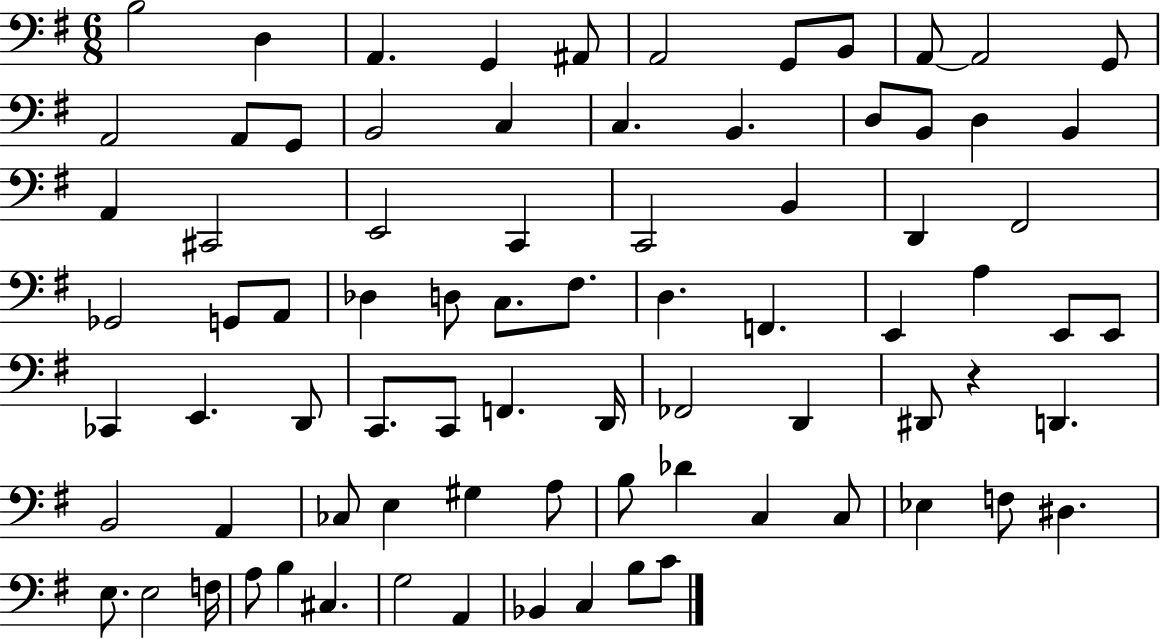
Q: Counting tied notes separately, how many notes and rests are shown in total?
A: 80